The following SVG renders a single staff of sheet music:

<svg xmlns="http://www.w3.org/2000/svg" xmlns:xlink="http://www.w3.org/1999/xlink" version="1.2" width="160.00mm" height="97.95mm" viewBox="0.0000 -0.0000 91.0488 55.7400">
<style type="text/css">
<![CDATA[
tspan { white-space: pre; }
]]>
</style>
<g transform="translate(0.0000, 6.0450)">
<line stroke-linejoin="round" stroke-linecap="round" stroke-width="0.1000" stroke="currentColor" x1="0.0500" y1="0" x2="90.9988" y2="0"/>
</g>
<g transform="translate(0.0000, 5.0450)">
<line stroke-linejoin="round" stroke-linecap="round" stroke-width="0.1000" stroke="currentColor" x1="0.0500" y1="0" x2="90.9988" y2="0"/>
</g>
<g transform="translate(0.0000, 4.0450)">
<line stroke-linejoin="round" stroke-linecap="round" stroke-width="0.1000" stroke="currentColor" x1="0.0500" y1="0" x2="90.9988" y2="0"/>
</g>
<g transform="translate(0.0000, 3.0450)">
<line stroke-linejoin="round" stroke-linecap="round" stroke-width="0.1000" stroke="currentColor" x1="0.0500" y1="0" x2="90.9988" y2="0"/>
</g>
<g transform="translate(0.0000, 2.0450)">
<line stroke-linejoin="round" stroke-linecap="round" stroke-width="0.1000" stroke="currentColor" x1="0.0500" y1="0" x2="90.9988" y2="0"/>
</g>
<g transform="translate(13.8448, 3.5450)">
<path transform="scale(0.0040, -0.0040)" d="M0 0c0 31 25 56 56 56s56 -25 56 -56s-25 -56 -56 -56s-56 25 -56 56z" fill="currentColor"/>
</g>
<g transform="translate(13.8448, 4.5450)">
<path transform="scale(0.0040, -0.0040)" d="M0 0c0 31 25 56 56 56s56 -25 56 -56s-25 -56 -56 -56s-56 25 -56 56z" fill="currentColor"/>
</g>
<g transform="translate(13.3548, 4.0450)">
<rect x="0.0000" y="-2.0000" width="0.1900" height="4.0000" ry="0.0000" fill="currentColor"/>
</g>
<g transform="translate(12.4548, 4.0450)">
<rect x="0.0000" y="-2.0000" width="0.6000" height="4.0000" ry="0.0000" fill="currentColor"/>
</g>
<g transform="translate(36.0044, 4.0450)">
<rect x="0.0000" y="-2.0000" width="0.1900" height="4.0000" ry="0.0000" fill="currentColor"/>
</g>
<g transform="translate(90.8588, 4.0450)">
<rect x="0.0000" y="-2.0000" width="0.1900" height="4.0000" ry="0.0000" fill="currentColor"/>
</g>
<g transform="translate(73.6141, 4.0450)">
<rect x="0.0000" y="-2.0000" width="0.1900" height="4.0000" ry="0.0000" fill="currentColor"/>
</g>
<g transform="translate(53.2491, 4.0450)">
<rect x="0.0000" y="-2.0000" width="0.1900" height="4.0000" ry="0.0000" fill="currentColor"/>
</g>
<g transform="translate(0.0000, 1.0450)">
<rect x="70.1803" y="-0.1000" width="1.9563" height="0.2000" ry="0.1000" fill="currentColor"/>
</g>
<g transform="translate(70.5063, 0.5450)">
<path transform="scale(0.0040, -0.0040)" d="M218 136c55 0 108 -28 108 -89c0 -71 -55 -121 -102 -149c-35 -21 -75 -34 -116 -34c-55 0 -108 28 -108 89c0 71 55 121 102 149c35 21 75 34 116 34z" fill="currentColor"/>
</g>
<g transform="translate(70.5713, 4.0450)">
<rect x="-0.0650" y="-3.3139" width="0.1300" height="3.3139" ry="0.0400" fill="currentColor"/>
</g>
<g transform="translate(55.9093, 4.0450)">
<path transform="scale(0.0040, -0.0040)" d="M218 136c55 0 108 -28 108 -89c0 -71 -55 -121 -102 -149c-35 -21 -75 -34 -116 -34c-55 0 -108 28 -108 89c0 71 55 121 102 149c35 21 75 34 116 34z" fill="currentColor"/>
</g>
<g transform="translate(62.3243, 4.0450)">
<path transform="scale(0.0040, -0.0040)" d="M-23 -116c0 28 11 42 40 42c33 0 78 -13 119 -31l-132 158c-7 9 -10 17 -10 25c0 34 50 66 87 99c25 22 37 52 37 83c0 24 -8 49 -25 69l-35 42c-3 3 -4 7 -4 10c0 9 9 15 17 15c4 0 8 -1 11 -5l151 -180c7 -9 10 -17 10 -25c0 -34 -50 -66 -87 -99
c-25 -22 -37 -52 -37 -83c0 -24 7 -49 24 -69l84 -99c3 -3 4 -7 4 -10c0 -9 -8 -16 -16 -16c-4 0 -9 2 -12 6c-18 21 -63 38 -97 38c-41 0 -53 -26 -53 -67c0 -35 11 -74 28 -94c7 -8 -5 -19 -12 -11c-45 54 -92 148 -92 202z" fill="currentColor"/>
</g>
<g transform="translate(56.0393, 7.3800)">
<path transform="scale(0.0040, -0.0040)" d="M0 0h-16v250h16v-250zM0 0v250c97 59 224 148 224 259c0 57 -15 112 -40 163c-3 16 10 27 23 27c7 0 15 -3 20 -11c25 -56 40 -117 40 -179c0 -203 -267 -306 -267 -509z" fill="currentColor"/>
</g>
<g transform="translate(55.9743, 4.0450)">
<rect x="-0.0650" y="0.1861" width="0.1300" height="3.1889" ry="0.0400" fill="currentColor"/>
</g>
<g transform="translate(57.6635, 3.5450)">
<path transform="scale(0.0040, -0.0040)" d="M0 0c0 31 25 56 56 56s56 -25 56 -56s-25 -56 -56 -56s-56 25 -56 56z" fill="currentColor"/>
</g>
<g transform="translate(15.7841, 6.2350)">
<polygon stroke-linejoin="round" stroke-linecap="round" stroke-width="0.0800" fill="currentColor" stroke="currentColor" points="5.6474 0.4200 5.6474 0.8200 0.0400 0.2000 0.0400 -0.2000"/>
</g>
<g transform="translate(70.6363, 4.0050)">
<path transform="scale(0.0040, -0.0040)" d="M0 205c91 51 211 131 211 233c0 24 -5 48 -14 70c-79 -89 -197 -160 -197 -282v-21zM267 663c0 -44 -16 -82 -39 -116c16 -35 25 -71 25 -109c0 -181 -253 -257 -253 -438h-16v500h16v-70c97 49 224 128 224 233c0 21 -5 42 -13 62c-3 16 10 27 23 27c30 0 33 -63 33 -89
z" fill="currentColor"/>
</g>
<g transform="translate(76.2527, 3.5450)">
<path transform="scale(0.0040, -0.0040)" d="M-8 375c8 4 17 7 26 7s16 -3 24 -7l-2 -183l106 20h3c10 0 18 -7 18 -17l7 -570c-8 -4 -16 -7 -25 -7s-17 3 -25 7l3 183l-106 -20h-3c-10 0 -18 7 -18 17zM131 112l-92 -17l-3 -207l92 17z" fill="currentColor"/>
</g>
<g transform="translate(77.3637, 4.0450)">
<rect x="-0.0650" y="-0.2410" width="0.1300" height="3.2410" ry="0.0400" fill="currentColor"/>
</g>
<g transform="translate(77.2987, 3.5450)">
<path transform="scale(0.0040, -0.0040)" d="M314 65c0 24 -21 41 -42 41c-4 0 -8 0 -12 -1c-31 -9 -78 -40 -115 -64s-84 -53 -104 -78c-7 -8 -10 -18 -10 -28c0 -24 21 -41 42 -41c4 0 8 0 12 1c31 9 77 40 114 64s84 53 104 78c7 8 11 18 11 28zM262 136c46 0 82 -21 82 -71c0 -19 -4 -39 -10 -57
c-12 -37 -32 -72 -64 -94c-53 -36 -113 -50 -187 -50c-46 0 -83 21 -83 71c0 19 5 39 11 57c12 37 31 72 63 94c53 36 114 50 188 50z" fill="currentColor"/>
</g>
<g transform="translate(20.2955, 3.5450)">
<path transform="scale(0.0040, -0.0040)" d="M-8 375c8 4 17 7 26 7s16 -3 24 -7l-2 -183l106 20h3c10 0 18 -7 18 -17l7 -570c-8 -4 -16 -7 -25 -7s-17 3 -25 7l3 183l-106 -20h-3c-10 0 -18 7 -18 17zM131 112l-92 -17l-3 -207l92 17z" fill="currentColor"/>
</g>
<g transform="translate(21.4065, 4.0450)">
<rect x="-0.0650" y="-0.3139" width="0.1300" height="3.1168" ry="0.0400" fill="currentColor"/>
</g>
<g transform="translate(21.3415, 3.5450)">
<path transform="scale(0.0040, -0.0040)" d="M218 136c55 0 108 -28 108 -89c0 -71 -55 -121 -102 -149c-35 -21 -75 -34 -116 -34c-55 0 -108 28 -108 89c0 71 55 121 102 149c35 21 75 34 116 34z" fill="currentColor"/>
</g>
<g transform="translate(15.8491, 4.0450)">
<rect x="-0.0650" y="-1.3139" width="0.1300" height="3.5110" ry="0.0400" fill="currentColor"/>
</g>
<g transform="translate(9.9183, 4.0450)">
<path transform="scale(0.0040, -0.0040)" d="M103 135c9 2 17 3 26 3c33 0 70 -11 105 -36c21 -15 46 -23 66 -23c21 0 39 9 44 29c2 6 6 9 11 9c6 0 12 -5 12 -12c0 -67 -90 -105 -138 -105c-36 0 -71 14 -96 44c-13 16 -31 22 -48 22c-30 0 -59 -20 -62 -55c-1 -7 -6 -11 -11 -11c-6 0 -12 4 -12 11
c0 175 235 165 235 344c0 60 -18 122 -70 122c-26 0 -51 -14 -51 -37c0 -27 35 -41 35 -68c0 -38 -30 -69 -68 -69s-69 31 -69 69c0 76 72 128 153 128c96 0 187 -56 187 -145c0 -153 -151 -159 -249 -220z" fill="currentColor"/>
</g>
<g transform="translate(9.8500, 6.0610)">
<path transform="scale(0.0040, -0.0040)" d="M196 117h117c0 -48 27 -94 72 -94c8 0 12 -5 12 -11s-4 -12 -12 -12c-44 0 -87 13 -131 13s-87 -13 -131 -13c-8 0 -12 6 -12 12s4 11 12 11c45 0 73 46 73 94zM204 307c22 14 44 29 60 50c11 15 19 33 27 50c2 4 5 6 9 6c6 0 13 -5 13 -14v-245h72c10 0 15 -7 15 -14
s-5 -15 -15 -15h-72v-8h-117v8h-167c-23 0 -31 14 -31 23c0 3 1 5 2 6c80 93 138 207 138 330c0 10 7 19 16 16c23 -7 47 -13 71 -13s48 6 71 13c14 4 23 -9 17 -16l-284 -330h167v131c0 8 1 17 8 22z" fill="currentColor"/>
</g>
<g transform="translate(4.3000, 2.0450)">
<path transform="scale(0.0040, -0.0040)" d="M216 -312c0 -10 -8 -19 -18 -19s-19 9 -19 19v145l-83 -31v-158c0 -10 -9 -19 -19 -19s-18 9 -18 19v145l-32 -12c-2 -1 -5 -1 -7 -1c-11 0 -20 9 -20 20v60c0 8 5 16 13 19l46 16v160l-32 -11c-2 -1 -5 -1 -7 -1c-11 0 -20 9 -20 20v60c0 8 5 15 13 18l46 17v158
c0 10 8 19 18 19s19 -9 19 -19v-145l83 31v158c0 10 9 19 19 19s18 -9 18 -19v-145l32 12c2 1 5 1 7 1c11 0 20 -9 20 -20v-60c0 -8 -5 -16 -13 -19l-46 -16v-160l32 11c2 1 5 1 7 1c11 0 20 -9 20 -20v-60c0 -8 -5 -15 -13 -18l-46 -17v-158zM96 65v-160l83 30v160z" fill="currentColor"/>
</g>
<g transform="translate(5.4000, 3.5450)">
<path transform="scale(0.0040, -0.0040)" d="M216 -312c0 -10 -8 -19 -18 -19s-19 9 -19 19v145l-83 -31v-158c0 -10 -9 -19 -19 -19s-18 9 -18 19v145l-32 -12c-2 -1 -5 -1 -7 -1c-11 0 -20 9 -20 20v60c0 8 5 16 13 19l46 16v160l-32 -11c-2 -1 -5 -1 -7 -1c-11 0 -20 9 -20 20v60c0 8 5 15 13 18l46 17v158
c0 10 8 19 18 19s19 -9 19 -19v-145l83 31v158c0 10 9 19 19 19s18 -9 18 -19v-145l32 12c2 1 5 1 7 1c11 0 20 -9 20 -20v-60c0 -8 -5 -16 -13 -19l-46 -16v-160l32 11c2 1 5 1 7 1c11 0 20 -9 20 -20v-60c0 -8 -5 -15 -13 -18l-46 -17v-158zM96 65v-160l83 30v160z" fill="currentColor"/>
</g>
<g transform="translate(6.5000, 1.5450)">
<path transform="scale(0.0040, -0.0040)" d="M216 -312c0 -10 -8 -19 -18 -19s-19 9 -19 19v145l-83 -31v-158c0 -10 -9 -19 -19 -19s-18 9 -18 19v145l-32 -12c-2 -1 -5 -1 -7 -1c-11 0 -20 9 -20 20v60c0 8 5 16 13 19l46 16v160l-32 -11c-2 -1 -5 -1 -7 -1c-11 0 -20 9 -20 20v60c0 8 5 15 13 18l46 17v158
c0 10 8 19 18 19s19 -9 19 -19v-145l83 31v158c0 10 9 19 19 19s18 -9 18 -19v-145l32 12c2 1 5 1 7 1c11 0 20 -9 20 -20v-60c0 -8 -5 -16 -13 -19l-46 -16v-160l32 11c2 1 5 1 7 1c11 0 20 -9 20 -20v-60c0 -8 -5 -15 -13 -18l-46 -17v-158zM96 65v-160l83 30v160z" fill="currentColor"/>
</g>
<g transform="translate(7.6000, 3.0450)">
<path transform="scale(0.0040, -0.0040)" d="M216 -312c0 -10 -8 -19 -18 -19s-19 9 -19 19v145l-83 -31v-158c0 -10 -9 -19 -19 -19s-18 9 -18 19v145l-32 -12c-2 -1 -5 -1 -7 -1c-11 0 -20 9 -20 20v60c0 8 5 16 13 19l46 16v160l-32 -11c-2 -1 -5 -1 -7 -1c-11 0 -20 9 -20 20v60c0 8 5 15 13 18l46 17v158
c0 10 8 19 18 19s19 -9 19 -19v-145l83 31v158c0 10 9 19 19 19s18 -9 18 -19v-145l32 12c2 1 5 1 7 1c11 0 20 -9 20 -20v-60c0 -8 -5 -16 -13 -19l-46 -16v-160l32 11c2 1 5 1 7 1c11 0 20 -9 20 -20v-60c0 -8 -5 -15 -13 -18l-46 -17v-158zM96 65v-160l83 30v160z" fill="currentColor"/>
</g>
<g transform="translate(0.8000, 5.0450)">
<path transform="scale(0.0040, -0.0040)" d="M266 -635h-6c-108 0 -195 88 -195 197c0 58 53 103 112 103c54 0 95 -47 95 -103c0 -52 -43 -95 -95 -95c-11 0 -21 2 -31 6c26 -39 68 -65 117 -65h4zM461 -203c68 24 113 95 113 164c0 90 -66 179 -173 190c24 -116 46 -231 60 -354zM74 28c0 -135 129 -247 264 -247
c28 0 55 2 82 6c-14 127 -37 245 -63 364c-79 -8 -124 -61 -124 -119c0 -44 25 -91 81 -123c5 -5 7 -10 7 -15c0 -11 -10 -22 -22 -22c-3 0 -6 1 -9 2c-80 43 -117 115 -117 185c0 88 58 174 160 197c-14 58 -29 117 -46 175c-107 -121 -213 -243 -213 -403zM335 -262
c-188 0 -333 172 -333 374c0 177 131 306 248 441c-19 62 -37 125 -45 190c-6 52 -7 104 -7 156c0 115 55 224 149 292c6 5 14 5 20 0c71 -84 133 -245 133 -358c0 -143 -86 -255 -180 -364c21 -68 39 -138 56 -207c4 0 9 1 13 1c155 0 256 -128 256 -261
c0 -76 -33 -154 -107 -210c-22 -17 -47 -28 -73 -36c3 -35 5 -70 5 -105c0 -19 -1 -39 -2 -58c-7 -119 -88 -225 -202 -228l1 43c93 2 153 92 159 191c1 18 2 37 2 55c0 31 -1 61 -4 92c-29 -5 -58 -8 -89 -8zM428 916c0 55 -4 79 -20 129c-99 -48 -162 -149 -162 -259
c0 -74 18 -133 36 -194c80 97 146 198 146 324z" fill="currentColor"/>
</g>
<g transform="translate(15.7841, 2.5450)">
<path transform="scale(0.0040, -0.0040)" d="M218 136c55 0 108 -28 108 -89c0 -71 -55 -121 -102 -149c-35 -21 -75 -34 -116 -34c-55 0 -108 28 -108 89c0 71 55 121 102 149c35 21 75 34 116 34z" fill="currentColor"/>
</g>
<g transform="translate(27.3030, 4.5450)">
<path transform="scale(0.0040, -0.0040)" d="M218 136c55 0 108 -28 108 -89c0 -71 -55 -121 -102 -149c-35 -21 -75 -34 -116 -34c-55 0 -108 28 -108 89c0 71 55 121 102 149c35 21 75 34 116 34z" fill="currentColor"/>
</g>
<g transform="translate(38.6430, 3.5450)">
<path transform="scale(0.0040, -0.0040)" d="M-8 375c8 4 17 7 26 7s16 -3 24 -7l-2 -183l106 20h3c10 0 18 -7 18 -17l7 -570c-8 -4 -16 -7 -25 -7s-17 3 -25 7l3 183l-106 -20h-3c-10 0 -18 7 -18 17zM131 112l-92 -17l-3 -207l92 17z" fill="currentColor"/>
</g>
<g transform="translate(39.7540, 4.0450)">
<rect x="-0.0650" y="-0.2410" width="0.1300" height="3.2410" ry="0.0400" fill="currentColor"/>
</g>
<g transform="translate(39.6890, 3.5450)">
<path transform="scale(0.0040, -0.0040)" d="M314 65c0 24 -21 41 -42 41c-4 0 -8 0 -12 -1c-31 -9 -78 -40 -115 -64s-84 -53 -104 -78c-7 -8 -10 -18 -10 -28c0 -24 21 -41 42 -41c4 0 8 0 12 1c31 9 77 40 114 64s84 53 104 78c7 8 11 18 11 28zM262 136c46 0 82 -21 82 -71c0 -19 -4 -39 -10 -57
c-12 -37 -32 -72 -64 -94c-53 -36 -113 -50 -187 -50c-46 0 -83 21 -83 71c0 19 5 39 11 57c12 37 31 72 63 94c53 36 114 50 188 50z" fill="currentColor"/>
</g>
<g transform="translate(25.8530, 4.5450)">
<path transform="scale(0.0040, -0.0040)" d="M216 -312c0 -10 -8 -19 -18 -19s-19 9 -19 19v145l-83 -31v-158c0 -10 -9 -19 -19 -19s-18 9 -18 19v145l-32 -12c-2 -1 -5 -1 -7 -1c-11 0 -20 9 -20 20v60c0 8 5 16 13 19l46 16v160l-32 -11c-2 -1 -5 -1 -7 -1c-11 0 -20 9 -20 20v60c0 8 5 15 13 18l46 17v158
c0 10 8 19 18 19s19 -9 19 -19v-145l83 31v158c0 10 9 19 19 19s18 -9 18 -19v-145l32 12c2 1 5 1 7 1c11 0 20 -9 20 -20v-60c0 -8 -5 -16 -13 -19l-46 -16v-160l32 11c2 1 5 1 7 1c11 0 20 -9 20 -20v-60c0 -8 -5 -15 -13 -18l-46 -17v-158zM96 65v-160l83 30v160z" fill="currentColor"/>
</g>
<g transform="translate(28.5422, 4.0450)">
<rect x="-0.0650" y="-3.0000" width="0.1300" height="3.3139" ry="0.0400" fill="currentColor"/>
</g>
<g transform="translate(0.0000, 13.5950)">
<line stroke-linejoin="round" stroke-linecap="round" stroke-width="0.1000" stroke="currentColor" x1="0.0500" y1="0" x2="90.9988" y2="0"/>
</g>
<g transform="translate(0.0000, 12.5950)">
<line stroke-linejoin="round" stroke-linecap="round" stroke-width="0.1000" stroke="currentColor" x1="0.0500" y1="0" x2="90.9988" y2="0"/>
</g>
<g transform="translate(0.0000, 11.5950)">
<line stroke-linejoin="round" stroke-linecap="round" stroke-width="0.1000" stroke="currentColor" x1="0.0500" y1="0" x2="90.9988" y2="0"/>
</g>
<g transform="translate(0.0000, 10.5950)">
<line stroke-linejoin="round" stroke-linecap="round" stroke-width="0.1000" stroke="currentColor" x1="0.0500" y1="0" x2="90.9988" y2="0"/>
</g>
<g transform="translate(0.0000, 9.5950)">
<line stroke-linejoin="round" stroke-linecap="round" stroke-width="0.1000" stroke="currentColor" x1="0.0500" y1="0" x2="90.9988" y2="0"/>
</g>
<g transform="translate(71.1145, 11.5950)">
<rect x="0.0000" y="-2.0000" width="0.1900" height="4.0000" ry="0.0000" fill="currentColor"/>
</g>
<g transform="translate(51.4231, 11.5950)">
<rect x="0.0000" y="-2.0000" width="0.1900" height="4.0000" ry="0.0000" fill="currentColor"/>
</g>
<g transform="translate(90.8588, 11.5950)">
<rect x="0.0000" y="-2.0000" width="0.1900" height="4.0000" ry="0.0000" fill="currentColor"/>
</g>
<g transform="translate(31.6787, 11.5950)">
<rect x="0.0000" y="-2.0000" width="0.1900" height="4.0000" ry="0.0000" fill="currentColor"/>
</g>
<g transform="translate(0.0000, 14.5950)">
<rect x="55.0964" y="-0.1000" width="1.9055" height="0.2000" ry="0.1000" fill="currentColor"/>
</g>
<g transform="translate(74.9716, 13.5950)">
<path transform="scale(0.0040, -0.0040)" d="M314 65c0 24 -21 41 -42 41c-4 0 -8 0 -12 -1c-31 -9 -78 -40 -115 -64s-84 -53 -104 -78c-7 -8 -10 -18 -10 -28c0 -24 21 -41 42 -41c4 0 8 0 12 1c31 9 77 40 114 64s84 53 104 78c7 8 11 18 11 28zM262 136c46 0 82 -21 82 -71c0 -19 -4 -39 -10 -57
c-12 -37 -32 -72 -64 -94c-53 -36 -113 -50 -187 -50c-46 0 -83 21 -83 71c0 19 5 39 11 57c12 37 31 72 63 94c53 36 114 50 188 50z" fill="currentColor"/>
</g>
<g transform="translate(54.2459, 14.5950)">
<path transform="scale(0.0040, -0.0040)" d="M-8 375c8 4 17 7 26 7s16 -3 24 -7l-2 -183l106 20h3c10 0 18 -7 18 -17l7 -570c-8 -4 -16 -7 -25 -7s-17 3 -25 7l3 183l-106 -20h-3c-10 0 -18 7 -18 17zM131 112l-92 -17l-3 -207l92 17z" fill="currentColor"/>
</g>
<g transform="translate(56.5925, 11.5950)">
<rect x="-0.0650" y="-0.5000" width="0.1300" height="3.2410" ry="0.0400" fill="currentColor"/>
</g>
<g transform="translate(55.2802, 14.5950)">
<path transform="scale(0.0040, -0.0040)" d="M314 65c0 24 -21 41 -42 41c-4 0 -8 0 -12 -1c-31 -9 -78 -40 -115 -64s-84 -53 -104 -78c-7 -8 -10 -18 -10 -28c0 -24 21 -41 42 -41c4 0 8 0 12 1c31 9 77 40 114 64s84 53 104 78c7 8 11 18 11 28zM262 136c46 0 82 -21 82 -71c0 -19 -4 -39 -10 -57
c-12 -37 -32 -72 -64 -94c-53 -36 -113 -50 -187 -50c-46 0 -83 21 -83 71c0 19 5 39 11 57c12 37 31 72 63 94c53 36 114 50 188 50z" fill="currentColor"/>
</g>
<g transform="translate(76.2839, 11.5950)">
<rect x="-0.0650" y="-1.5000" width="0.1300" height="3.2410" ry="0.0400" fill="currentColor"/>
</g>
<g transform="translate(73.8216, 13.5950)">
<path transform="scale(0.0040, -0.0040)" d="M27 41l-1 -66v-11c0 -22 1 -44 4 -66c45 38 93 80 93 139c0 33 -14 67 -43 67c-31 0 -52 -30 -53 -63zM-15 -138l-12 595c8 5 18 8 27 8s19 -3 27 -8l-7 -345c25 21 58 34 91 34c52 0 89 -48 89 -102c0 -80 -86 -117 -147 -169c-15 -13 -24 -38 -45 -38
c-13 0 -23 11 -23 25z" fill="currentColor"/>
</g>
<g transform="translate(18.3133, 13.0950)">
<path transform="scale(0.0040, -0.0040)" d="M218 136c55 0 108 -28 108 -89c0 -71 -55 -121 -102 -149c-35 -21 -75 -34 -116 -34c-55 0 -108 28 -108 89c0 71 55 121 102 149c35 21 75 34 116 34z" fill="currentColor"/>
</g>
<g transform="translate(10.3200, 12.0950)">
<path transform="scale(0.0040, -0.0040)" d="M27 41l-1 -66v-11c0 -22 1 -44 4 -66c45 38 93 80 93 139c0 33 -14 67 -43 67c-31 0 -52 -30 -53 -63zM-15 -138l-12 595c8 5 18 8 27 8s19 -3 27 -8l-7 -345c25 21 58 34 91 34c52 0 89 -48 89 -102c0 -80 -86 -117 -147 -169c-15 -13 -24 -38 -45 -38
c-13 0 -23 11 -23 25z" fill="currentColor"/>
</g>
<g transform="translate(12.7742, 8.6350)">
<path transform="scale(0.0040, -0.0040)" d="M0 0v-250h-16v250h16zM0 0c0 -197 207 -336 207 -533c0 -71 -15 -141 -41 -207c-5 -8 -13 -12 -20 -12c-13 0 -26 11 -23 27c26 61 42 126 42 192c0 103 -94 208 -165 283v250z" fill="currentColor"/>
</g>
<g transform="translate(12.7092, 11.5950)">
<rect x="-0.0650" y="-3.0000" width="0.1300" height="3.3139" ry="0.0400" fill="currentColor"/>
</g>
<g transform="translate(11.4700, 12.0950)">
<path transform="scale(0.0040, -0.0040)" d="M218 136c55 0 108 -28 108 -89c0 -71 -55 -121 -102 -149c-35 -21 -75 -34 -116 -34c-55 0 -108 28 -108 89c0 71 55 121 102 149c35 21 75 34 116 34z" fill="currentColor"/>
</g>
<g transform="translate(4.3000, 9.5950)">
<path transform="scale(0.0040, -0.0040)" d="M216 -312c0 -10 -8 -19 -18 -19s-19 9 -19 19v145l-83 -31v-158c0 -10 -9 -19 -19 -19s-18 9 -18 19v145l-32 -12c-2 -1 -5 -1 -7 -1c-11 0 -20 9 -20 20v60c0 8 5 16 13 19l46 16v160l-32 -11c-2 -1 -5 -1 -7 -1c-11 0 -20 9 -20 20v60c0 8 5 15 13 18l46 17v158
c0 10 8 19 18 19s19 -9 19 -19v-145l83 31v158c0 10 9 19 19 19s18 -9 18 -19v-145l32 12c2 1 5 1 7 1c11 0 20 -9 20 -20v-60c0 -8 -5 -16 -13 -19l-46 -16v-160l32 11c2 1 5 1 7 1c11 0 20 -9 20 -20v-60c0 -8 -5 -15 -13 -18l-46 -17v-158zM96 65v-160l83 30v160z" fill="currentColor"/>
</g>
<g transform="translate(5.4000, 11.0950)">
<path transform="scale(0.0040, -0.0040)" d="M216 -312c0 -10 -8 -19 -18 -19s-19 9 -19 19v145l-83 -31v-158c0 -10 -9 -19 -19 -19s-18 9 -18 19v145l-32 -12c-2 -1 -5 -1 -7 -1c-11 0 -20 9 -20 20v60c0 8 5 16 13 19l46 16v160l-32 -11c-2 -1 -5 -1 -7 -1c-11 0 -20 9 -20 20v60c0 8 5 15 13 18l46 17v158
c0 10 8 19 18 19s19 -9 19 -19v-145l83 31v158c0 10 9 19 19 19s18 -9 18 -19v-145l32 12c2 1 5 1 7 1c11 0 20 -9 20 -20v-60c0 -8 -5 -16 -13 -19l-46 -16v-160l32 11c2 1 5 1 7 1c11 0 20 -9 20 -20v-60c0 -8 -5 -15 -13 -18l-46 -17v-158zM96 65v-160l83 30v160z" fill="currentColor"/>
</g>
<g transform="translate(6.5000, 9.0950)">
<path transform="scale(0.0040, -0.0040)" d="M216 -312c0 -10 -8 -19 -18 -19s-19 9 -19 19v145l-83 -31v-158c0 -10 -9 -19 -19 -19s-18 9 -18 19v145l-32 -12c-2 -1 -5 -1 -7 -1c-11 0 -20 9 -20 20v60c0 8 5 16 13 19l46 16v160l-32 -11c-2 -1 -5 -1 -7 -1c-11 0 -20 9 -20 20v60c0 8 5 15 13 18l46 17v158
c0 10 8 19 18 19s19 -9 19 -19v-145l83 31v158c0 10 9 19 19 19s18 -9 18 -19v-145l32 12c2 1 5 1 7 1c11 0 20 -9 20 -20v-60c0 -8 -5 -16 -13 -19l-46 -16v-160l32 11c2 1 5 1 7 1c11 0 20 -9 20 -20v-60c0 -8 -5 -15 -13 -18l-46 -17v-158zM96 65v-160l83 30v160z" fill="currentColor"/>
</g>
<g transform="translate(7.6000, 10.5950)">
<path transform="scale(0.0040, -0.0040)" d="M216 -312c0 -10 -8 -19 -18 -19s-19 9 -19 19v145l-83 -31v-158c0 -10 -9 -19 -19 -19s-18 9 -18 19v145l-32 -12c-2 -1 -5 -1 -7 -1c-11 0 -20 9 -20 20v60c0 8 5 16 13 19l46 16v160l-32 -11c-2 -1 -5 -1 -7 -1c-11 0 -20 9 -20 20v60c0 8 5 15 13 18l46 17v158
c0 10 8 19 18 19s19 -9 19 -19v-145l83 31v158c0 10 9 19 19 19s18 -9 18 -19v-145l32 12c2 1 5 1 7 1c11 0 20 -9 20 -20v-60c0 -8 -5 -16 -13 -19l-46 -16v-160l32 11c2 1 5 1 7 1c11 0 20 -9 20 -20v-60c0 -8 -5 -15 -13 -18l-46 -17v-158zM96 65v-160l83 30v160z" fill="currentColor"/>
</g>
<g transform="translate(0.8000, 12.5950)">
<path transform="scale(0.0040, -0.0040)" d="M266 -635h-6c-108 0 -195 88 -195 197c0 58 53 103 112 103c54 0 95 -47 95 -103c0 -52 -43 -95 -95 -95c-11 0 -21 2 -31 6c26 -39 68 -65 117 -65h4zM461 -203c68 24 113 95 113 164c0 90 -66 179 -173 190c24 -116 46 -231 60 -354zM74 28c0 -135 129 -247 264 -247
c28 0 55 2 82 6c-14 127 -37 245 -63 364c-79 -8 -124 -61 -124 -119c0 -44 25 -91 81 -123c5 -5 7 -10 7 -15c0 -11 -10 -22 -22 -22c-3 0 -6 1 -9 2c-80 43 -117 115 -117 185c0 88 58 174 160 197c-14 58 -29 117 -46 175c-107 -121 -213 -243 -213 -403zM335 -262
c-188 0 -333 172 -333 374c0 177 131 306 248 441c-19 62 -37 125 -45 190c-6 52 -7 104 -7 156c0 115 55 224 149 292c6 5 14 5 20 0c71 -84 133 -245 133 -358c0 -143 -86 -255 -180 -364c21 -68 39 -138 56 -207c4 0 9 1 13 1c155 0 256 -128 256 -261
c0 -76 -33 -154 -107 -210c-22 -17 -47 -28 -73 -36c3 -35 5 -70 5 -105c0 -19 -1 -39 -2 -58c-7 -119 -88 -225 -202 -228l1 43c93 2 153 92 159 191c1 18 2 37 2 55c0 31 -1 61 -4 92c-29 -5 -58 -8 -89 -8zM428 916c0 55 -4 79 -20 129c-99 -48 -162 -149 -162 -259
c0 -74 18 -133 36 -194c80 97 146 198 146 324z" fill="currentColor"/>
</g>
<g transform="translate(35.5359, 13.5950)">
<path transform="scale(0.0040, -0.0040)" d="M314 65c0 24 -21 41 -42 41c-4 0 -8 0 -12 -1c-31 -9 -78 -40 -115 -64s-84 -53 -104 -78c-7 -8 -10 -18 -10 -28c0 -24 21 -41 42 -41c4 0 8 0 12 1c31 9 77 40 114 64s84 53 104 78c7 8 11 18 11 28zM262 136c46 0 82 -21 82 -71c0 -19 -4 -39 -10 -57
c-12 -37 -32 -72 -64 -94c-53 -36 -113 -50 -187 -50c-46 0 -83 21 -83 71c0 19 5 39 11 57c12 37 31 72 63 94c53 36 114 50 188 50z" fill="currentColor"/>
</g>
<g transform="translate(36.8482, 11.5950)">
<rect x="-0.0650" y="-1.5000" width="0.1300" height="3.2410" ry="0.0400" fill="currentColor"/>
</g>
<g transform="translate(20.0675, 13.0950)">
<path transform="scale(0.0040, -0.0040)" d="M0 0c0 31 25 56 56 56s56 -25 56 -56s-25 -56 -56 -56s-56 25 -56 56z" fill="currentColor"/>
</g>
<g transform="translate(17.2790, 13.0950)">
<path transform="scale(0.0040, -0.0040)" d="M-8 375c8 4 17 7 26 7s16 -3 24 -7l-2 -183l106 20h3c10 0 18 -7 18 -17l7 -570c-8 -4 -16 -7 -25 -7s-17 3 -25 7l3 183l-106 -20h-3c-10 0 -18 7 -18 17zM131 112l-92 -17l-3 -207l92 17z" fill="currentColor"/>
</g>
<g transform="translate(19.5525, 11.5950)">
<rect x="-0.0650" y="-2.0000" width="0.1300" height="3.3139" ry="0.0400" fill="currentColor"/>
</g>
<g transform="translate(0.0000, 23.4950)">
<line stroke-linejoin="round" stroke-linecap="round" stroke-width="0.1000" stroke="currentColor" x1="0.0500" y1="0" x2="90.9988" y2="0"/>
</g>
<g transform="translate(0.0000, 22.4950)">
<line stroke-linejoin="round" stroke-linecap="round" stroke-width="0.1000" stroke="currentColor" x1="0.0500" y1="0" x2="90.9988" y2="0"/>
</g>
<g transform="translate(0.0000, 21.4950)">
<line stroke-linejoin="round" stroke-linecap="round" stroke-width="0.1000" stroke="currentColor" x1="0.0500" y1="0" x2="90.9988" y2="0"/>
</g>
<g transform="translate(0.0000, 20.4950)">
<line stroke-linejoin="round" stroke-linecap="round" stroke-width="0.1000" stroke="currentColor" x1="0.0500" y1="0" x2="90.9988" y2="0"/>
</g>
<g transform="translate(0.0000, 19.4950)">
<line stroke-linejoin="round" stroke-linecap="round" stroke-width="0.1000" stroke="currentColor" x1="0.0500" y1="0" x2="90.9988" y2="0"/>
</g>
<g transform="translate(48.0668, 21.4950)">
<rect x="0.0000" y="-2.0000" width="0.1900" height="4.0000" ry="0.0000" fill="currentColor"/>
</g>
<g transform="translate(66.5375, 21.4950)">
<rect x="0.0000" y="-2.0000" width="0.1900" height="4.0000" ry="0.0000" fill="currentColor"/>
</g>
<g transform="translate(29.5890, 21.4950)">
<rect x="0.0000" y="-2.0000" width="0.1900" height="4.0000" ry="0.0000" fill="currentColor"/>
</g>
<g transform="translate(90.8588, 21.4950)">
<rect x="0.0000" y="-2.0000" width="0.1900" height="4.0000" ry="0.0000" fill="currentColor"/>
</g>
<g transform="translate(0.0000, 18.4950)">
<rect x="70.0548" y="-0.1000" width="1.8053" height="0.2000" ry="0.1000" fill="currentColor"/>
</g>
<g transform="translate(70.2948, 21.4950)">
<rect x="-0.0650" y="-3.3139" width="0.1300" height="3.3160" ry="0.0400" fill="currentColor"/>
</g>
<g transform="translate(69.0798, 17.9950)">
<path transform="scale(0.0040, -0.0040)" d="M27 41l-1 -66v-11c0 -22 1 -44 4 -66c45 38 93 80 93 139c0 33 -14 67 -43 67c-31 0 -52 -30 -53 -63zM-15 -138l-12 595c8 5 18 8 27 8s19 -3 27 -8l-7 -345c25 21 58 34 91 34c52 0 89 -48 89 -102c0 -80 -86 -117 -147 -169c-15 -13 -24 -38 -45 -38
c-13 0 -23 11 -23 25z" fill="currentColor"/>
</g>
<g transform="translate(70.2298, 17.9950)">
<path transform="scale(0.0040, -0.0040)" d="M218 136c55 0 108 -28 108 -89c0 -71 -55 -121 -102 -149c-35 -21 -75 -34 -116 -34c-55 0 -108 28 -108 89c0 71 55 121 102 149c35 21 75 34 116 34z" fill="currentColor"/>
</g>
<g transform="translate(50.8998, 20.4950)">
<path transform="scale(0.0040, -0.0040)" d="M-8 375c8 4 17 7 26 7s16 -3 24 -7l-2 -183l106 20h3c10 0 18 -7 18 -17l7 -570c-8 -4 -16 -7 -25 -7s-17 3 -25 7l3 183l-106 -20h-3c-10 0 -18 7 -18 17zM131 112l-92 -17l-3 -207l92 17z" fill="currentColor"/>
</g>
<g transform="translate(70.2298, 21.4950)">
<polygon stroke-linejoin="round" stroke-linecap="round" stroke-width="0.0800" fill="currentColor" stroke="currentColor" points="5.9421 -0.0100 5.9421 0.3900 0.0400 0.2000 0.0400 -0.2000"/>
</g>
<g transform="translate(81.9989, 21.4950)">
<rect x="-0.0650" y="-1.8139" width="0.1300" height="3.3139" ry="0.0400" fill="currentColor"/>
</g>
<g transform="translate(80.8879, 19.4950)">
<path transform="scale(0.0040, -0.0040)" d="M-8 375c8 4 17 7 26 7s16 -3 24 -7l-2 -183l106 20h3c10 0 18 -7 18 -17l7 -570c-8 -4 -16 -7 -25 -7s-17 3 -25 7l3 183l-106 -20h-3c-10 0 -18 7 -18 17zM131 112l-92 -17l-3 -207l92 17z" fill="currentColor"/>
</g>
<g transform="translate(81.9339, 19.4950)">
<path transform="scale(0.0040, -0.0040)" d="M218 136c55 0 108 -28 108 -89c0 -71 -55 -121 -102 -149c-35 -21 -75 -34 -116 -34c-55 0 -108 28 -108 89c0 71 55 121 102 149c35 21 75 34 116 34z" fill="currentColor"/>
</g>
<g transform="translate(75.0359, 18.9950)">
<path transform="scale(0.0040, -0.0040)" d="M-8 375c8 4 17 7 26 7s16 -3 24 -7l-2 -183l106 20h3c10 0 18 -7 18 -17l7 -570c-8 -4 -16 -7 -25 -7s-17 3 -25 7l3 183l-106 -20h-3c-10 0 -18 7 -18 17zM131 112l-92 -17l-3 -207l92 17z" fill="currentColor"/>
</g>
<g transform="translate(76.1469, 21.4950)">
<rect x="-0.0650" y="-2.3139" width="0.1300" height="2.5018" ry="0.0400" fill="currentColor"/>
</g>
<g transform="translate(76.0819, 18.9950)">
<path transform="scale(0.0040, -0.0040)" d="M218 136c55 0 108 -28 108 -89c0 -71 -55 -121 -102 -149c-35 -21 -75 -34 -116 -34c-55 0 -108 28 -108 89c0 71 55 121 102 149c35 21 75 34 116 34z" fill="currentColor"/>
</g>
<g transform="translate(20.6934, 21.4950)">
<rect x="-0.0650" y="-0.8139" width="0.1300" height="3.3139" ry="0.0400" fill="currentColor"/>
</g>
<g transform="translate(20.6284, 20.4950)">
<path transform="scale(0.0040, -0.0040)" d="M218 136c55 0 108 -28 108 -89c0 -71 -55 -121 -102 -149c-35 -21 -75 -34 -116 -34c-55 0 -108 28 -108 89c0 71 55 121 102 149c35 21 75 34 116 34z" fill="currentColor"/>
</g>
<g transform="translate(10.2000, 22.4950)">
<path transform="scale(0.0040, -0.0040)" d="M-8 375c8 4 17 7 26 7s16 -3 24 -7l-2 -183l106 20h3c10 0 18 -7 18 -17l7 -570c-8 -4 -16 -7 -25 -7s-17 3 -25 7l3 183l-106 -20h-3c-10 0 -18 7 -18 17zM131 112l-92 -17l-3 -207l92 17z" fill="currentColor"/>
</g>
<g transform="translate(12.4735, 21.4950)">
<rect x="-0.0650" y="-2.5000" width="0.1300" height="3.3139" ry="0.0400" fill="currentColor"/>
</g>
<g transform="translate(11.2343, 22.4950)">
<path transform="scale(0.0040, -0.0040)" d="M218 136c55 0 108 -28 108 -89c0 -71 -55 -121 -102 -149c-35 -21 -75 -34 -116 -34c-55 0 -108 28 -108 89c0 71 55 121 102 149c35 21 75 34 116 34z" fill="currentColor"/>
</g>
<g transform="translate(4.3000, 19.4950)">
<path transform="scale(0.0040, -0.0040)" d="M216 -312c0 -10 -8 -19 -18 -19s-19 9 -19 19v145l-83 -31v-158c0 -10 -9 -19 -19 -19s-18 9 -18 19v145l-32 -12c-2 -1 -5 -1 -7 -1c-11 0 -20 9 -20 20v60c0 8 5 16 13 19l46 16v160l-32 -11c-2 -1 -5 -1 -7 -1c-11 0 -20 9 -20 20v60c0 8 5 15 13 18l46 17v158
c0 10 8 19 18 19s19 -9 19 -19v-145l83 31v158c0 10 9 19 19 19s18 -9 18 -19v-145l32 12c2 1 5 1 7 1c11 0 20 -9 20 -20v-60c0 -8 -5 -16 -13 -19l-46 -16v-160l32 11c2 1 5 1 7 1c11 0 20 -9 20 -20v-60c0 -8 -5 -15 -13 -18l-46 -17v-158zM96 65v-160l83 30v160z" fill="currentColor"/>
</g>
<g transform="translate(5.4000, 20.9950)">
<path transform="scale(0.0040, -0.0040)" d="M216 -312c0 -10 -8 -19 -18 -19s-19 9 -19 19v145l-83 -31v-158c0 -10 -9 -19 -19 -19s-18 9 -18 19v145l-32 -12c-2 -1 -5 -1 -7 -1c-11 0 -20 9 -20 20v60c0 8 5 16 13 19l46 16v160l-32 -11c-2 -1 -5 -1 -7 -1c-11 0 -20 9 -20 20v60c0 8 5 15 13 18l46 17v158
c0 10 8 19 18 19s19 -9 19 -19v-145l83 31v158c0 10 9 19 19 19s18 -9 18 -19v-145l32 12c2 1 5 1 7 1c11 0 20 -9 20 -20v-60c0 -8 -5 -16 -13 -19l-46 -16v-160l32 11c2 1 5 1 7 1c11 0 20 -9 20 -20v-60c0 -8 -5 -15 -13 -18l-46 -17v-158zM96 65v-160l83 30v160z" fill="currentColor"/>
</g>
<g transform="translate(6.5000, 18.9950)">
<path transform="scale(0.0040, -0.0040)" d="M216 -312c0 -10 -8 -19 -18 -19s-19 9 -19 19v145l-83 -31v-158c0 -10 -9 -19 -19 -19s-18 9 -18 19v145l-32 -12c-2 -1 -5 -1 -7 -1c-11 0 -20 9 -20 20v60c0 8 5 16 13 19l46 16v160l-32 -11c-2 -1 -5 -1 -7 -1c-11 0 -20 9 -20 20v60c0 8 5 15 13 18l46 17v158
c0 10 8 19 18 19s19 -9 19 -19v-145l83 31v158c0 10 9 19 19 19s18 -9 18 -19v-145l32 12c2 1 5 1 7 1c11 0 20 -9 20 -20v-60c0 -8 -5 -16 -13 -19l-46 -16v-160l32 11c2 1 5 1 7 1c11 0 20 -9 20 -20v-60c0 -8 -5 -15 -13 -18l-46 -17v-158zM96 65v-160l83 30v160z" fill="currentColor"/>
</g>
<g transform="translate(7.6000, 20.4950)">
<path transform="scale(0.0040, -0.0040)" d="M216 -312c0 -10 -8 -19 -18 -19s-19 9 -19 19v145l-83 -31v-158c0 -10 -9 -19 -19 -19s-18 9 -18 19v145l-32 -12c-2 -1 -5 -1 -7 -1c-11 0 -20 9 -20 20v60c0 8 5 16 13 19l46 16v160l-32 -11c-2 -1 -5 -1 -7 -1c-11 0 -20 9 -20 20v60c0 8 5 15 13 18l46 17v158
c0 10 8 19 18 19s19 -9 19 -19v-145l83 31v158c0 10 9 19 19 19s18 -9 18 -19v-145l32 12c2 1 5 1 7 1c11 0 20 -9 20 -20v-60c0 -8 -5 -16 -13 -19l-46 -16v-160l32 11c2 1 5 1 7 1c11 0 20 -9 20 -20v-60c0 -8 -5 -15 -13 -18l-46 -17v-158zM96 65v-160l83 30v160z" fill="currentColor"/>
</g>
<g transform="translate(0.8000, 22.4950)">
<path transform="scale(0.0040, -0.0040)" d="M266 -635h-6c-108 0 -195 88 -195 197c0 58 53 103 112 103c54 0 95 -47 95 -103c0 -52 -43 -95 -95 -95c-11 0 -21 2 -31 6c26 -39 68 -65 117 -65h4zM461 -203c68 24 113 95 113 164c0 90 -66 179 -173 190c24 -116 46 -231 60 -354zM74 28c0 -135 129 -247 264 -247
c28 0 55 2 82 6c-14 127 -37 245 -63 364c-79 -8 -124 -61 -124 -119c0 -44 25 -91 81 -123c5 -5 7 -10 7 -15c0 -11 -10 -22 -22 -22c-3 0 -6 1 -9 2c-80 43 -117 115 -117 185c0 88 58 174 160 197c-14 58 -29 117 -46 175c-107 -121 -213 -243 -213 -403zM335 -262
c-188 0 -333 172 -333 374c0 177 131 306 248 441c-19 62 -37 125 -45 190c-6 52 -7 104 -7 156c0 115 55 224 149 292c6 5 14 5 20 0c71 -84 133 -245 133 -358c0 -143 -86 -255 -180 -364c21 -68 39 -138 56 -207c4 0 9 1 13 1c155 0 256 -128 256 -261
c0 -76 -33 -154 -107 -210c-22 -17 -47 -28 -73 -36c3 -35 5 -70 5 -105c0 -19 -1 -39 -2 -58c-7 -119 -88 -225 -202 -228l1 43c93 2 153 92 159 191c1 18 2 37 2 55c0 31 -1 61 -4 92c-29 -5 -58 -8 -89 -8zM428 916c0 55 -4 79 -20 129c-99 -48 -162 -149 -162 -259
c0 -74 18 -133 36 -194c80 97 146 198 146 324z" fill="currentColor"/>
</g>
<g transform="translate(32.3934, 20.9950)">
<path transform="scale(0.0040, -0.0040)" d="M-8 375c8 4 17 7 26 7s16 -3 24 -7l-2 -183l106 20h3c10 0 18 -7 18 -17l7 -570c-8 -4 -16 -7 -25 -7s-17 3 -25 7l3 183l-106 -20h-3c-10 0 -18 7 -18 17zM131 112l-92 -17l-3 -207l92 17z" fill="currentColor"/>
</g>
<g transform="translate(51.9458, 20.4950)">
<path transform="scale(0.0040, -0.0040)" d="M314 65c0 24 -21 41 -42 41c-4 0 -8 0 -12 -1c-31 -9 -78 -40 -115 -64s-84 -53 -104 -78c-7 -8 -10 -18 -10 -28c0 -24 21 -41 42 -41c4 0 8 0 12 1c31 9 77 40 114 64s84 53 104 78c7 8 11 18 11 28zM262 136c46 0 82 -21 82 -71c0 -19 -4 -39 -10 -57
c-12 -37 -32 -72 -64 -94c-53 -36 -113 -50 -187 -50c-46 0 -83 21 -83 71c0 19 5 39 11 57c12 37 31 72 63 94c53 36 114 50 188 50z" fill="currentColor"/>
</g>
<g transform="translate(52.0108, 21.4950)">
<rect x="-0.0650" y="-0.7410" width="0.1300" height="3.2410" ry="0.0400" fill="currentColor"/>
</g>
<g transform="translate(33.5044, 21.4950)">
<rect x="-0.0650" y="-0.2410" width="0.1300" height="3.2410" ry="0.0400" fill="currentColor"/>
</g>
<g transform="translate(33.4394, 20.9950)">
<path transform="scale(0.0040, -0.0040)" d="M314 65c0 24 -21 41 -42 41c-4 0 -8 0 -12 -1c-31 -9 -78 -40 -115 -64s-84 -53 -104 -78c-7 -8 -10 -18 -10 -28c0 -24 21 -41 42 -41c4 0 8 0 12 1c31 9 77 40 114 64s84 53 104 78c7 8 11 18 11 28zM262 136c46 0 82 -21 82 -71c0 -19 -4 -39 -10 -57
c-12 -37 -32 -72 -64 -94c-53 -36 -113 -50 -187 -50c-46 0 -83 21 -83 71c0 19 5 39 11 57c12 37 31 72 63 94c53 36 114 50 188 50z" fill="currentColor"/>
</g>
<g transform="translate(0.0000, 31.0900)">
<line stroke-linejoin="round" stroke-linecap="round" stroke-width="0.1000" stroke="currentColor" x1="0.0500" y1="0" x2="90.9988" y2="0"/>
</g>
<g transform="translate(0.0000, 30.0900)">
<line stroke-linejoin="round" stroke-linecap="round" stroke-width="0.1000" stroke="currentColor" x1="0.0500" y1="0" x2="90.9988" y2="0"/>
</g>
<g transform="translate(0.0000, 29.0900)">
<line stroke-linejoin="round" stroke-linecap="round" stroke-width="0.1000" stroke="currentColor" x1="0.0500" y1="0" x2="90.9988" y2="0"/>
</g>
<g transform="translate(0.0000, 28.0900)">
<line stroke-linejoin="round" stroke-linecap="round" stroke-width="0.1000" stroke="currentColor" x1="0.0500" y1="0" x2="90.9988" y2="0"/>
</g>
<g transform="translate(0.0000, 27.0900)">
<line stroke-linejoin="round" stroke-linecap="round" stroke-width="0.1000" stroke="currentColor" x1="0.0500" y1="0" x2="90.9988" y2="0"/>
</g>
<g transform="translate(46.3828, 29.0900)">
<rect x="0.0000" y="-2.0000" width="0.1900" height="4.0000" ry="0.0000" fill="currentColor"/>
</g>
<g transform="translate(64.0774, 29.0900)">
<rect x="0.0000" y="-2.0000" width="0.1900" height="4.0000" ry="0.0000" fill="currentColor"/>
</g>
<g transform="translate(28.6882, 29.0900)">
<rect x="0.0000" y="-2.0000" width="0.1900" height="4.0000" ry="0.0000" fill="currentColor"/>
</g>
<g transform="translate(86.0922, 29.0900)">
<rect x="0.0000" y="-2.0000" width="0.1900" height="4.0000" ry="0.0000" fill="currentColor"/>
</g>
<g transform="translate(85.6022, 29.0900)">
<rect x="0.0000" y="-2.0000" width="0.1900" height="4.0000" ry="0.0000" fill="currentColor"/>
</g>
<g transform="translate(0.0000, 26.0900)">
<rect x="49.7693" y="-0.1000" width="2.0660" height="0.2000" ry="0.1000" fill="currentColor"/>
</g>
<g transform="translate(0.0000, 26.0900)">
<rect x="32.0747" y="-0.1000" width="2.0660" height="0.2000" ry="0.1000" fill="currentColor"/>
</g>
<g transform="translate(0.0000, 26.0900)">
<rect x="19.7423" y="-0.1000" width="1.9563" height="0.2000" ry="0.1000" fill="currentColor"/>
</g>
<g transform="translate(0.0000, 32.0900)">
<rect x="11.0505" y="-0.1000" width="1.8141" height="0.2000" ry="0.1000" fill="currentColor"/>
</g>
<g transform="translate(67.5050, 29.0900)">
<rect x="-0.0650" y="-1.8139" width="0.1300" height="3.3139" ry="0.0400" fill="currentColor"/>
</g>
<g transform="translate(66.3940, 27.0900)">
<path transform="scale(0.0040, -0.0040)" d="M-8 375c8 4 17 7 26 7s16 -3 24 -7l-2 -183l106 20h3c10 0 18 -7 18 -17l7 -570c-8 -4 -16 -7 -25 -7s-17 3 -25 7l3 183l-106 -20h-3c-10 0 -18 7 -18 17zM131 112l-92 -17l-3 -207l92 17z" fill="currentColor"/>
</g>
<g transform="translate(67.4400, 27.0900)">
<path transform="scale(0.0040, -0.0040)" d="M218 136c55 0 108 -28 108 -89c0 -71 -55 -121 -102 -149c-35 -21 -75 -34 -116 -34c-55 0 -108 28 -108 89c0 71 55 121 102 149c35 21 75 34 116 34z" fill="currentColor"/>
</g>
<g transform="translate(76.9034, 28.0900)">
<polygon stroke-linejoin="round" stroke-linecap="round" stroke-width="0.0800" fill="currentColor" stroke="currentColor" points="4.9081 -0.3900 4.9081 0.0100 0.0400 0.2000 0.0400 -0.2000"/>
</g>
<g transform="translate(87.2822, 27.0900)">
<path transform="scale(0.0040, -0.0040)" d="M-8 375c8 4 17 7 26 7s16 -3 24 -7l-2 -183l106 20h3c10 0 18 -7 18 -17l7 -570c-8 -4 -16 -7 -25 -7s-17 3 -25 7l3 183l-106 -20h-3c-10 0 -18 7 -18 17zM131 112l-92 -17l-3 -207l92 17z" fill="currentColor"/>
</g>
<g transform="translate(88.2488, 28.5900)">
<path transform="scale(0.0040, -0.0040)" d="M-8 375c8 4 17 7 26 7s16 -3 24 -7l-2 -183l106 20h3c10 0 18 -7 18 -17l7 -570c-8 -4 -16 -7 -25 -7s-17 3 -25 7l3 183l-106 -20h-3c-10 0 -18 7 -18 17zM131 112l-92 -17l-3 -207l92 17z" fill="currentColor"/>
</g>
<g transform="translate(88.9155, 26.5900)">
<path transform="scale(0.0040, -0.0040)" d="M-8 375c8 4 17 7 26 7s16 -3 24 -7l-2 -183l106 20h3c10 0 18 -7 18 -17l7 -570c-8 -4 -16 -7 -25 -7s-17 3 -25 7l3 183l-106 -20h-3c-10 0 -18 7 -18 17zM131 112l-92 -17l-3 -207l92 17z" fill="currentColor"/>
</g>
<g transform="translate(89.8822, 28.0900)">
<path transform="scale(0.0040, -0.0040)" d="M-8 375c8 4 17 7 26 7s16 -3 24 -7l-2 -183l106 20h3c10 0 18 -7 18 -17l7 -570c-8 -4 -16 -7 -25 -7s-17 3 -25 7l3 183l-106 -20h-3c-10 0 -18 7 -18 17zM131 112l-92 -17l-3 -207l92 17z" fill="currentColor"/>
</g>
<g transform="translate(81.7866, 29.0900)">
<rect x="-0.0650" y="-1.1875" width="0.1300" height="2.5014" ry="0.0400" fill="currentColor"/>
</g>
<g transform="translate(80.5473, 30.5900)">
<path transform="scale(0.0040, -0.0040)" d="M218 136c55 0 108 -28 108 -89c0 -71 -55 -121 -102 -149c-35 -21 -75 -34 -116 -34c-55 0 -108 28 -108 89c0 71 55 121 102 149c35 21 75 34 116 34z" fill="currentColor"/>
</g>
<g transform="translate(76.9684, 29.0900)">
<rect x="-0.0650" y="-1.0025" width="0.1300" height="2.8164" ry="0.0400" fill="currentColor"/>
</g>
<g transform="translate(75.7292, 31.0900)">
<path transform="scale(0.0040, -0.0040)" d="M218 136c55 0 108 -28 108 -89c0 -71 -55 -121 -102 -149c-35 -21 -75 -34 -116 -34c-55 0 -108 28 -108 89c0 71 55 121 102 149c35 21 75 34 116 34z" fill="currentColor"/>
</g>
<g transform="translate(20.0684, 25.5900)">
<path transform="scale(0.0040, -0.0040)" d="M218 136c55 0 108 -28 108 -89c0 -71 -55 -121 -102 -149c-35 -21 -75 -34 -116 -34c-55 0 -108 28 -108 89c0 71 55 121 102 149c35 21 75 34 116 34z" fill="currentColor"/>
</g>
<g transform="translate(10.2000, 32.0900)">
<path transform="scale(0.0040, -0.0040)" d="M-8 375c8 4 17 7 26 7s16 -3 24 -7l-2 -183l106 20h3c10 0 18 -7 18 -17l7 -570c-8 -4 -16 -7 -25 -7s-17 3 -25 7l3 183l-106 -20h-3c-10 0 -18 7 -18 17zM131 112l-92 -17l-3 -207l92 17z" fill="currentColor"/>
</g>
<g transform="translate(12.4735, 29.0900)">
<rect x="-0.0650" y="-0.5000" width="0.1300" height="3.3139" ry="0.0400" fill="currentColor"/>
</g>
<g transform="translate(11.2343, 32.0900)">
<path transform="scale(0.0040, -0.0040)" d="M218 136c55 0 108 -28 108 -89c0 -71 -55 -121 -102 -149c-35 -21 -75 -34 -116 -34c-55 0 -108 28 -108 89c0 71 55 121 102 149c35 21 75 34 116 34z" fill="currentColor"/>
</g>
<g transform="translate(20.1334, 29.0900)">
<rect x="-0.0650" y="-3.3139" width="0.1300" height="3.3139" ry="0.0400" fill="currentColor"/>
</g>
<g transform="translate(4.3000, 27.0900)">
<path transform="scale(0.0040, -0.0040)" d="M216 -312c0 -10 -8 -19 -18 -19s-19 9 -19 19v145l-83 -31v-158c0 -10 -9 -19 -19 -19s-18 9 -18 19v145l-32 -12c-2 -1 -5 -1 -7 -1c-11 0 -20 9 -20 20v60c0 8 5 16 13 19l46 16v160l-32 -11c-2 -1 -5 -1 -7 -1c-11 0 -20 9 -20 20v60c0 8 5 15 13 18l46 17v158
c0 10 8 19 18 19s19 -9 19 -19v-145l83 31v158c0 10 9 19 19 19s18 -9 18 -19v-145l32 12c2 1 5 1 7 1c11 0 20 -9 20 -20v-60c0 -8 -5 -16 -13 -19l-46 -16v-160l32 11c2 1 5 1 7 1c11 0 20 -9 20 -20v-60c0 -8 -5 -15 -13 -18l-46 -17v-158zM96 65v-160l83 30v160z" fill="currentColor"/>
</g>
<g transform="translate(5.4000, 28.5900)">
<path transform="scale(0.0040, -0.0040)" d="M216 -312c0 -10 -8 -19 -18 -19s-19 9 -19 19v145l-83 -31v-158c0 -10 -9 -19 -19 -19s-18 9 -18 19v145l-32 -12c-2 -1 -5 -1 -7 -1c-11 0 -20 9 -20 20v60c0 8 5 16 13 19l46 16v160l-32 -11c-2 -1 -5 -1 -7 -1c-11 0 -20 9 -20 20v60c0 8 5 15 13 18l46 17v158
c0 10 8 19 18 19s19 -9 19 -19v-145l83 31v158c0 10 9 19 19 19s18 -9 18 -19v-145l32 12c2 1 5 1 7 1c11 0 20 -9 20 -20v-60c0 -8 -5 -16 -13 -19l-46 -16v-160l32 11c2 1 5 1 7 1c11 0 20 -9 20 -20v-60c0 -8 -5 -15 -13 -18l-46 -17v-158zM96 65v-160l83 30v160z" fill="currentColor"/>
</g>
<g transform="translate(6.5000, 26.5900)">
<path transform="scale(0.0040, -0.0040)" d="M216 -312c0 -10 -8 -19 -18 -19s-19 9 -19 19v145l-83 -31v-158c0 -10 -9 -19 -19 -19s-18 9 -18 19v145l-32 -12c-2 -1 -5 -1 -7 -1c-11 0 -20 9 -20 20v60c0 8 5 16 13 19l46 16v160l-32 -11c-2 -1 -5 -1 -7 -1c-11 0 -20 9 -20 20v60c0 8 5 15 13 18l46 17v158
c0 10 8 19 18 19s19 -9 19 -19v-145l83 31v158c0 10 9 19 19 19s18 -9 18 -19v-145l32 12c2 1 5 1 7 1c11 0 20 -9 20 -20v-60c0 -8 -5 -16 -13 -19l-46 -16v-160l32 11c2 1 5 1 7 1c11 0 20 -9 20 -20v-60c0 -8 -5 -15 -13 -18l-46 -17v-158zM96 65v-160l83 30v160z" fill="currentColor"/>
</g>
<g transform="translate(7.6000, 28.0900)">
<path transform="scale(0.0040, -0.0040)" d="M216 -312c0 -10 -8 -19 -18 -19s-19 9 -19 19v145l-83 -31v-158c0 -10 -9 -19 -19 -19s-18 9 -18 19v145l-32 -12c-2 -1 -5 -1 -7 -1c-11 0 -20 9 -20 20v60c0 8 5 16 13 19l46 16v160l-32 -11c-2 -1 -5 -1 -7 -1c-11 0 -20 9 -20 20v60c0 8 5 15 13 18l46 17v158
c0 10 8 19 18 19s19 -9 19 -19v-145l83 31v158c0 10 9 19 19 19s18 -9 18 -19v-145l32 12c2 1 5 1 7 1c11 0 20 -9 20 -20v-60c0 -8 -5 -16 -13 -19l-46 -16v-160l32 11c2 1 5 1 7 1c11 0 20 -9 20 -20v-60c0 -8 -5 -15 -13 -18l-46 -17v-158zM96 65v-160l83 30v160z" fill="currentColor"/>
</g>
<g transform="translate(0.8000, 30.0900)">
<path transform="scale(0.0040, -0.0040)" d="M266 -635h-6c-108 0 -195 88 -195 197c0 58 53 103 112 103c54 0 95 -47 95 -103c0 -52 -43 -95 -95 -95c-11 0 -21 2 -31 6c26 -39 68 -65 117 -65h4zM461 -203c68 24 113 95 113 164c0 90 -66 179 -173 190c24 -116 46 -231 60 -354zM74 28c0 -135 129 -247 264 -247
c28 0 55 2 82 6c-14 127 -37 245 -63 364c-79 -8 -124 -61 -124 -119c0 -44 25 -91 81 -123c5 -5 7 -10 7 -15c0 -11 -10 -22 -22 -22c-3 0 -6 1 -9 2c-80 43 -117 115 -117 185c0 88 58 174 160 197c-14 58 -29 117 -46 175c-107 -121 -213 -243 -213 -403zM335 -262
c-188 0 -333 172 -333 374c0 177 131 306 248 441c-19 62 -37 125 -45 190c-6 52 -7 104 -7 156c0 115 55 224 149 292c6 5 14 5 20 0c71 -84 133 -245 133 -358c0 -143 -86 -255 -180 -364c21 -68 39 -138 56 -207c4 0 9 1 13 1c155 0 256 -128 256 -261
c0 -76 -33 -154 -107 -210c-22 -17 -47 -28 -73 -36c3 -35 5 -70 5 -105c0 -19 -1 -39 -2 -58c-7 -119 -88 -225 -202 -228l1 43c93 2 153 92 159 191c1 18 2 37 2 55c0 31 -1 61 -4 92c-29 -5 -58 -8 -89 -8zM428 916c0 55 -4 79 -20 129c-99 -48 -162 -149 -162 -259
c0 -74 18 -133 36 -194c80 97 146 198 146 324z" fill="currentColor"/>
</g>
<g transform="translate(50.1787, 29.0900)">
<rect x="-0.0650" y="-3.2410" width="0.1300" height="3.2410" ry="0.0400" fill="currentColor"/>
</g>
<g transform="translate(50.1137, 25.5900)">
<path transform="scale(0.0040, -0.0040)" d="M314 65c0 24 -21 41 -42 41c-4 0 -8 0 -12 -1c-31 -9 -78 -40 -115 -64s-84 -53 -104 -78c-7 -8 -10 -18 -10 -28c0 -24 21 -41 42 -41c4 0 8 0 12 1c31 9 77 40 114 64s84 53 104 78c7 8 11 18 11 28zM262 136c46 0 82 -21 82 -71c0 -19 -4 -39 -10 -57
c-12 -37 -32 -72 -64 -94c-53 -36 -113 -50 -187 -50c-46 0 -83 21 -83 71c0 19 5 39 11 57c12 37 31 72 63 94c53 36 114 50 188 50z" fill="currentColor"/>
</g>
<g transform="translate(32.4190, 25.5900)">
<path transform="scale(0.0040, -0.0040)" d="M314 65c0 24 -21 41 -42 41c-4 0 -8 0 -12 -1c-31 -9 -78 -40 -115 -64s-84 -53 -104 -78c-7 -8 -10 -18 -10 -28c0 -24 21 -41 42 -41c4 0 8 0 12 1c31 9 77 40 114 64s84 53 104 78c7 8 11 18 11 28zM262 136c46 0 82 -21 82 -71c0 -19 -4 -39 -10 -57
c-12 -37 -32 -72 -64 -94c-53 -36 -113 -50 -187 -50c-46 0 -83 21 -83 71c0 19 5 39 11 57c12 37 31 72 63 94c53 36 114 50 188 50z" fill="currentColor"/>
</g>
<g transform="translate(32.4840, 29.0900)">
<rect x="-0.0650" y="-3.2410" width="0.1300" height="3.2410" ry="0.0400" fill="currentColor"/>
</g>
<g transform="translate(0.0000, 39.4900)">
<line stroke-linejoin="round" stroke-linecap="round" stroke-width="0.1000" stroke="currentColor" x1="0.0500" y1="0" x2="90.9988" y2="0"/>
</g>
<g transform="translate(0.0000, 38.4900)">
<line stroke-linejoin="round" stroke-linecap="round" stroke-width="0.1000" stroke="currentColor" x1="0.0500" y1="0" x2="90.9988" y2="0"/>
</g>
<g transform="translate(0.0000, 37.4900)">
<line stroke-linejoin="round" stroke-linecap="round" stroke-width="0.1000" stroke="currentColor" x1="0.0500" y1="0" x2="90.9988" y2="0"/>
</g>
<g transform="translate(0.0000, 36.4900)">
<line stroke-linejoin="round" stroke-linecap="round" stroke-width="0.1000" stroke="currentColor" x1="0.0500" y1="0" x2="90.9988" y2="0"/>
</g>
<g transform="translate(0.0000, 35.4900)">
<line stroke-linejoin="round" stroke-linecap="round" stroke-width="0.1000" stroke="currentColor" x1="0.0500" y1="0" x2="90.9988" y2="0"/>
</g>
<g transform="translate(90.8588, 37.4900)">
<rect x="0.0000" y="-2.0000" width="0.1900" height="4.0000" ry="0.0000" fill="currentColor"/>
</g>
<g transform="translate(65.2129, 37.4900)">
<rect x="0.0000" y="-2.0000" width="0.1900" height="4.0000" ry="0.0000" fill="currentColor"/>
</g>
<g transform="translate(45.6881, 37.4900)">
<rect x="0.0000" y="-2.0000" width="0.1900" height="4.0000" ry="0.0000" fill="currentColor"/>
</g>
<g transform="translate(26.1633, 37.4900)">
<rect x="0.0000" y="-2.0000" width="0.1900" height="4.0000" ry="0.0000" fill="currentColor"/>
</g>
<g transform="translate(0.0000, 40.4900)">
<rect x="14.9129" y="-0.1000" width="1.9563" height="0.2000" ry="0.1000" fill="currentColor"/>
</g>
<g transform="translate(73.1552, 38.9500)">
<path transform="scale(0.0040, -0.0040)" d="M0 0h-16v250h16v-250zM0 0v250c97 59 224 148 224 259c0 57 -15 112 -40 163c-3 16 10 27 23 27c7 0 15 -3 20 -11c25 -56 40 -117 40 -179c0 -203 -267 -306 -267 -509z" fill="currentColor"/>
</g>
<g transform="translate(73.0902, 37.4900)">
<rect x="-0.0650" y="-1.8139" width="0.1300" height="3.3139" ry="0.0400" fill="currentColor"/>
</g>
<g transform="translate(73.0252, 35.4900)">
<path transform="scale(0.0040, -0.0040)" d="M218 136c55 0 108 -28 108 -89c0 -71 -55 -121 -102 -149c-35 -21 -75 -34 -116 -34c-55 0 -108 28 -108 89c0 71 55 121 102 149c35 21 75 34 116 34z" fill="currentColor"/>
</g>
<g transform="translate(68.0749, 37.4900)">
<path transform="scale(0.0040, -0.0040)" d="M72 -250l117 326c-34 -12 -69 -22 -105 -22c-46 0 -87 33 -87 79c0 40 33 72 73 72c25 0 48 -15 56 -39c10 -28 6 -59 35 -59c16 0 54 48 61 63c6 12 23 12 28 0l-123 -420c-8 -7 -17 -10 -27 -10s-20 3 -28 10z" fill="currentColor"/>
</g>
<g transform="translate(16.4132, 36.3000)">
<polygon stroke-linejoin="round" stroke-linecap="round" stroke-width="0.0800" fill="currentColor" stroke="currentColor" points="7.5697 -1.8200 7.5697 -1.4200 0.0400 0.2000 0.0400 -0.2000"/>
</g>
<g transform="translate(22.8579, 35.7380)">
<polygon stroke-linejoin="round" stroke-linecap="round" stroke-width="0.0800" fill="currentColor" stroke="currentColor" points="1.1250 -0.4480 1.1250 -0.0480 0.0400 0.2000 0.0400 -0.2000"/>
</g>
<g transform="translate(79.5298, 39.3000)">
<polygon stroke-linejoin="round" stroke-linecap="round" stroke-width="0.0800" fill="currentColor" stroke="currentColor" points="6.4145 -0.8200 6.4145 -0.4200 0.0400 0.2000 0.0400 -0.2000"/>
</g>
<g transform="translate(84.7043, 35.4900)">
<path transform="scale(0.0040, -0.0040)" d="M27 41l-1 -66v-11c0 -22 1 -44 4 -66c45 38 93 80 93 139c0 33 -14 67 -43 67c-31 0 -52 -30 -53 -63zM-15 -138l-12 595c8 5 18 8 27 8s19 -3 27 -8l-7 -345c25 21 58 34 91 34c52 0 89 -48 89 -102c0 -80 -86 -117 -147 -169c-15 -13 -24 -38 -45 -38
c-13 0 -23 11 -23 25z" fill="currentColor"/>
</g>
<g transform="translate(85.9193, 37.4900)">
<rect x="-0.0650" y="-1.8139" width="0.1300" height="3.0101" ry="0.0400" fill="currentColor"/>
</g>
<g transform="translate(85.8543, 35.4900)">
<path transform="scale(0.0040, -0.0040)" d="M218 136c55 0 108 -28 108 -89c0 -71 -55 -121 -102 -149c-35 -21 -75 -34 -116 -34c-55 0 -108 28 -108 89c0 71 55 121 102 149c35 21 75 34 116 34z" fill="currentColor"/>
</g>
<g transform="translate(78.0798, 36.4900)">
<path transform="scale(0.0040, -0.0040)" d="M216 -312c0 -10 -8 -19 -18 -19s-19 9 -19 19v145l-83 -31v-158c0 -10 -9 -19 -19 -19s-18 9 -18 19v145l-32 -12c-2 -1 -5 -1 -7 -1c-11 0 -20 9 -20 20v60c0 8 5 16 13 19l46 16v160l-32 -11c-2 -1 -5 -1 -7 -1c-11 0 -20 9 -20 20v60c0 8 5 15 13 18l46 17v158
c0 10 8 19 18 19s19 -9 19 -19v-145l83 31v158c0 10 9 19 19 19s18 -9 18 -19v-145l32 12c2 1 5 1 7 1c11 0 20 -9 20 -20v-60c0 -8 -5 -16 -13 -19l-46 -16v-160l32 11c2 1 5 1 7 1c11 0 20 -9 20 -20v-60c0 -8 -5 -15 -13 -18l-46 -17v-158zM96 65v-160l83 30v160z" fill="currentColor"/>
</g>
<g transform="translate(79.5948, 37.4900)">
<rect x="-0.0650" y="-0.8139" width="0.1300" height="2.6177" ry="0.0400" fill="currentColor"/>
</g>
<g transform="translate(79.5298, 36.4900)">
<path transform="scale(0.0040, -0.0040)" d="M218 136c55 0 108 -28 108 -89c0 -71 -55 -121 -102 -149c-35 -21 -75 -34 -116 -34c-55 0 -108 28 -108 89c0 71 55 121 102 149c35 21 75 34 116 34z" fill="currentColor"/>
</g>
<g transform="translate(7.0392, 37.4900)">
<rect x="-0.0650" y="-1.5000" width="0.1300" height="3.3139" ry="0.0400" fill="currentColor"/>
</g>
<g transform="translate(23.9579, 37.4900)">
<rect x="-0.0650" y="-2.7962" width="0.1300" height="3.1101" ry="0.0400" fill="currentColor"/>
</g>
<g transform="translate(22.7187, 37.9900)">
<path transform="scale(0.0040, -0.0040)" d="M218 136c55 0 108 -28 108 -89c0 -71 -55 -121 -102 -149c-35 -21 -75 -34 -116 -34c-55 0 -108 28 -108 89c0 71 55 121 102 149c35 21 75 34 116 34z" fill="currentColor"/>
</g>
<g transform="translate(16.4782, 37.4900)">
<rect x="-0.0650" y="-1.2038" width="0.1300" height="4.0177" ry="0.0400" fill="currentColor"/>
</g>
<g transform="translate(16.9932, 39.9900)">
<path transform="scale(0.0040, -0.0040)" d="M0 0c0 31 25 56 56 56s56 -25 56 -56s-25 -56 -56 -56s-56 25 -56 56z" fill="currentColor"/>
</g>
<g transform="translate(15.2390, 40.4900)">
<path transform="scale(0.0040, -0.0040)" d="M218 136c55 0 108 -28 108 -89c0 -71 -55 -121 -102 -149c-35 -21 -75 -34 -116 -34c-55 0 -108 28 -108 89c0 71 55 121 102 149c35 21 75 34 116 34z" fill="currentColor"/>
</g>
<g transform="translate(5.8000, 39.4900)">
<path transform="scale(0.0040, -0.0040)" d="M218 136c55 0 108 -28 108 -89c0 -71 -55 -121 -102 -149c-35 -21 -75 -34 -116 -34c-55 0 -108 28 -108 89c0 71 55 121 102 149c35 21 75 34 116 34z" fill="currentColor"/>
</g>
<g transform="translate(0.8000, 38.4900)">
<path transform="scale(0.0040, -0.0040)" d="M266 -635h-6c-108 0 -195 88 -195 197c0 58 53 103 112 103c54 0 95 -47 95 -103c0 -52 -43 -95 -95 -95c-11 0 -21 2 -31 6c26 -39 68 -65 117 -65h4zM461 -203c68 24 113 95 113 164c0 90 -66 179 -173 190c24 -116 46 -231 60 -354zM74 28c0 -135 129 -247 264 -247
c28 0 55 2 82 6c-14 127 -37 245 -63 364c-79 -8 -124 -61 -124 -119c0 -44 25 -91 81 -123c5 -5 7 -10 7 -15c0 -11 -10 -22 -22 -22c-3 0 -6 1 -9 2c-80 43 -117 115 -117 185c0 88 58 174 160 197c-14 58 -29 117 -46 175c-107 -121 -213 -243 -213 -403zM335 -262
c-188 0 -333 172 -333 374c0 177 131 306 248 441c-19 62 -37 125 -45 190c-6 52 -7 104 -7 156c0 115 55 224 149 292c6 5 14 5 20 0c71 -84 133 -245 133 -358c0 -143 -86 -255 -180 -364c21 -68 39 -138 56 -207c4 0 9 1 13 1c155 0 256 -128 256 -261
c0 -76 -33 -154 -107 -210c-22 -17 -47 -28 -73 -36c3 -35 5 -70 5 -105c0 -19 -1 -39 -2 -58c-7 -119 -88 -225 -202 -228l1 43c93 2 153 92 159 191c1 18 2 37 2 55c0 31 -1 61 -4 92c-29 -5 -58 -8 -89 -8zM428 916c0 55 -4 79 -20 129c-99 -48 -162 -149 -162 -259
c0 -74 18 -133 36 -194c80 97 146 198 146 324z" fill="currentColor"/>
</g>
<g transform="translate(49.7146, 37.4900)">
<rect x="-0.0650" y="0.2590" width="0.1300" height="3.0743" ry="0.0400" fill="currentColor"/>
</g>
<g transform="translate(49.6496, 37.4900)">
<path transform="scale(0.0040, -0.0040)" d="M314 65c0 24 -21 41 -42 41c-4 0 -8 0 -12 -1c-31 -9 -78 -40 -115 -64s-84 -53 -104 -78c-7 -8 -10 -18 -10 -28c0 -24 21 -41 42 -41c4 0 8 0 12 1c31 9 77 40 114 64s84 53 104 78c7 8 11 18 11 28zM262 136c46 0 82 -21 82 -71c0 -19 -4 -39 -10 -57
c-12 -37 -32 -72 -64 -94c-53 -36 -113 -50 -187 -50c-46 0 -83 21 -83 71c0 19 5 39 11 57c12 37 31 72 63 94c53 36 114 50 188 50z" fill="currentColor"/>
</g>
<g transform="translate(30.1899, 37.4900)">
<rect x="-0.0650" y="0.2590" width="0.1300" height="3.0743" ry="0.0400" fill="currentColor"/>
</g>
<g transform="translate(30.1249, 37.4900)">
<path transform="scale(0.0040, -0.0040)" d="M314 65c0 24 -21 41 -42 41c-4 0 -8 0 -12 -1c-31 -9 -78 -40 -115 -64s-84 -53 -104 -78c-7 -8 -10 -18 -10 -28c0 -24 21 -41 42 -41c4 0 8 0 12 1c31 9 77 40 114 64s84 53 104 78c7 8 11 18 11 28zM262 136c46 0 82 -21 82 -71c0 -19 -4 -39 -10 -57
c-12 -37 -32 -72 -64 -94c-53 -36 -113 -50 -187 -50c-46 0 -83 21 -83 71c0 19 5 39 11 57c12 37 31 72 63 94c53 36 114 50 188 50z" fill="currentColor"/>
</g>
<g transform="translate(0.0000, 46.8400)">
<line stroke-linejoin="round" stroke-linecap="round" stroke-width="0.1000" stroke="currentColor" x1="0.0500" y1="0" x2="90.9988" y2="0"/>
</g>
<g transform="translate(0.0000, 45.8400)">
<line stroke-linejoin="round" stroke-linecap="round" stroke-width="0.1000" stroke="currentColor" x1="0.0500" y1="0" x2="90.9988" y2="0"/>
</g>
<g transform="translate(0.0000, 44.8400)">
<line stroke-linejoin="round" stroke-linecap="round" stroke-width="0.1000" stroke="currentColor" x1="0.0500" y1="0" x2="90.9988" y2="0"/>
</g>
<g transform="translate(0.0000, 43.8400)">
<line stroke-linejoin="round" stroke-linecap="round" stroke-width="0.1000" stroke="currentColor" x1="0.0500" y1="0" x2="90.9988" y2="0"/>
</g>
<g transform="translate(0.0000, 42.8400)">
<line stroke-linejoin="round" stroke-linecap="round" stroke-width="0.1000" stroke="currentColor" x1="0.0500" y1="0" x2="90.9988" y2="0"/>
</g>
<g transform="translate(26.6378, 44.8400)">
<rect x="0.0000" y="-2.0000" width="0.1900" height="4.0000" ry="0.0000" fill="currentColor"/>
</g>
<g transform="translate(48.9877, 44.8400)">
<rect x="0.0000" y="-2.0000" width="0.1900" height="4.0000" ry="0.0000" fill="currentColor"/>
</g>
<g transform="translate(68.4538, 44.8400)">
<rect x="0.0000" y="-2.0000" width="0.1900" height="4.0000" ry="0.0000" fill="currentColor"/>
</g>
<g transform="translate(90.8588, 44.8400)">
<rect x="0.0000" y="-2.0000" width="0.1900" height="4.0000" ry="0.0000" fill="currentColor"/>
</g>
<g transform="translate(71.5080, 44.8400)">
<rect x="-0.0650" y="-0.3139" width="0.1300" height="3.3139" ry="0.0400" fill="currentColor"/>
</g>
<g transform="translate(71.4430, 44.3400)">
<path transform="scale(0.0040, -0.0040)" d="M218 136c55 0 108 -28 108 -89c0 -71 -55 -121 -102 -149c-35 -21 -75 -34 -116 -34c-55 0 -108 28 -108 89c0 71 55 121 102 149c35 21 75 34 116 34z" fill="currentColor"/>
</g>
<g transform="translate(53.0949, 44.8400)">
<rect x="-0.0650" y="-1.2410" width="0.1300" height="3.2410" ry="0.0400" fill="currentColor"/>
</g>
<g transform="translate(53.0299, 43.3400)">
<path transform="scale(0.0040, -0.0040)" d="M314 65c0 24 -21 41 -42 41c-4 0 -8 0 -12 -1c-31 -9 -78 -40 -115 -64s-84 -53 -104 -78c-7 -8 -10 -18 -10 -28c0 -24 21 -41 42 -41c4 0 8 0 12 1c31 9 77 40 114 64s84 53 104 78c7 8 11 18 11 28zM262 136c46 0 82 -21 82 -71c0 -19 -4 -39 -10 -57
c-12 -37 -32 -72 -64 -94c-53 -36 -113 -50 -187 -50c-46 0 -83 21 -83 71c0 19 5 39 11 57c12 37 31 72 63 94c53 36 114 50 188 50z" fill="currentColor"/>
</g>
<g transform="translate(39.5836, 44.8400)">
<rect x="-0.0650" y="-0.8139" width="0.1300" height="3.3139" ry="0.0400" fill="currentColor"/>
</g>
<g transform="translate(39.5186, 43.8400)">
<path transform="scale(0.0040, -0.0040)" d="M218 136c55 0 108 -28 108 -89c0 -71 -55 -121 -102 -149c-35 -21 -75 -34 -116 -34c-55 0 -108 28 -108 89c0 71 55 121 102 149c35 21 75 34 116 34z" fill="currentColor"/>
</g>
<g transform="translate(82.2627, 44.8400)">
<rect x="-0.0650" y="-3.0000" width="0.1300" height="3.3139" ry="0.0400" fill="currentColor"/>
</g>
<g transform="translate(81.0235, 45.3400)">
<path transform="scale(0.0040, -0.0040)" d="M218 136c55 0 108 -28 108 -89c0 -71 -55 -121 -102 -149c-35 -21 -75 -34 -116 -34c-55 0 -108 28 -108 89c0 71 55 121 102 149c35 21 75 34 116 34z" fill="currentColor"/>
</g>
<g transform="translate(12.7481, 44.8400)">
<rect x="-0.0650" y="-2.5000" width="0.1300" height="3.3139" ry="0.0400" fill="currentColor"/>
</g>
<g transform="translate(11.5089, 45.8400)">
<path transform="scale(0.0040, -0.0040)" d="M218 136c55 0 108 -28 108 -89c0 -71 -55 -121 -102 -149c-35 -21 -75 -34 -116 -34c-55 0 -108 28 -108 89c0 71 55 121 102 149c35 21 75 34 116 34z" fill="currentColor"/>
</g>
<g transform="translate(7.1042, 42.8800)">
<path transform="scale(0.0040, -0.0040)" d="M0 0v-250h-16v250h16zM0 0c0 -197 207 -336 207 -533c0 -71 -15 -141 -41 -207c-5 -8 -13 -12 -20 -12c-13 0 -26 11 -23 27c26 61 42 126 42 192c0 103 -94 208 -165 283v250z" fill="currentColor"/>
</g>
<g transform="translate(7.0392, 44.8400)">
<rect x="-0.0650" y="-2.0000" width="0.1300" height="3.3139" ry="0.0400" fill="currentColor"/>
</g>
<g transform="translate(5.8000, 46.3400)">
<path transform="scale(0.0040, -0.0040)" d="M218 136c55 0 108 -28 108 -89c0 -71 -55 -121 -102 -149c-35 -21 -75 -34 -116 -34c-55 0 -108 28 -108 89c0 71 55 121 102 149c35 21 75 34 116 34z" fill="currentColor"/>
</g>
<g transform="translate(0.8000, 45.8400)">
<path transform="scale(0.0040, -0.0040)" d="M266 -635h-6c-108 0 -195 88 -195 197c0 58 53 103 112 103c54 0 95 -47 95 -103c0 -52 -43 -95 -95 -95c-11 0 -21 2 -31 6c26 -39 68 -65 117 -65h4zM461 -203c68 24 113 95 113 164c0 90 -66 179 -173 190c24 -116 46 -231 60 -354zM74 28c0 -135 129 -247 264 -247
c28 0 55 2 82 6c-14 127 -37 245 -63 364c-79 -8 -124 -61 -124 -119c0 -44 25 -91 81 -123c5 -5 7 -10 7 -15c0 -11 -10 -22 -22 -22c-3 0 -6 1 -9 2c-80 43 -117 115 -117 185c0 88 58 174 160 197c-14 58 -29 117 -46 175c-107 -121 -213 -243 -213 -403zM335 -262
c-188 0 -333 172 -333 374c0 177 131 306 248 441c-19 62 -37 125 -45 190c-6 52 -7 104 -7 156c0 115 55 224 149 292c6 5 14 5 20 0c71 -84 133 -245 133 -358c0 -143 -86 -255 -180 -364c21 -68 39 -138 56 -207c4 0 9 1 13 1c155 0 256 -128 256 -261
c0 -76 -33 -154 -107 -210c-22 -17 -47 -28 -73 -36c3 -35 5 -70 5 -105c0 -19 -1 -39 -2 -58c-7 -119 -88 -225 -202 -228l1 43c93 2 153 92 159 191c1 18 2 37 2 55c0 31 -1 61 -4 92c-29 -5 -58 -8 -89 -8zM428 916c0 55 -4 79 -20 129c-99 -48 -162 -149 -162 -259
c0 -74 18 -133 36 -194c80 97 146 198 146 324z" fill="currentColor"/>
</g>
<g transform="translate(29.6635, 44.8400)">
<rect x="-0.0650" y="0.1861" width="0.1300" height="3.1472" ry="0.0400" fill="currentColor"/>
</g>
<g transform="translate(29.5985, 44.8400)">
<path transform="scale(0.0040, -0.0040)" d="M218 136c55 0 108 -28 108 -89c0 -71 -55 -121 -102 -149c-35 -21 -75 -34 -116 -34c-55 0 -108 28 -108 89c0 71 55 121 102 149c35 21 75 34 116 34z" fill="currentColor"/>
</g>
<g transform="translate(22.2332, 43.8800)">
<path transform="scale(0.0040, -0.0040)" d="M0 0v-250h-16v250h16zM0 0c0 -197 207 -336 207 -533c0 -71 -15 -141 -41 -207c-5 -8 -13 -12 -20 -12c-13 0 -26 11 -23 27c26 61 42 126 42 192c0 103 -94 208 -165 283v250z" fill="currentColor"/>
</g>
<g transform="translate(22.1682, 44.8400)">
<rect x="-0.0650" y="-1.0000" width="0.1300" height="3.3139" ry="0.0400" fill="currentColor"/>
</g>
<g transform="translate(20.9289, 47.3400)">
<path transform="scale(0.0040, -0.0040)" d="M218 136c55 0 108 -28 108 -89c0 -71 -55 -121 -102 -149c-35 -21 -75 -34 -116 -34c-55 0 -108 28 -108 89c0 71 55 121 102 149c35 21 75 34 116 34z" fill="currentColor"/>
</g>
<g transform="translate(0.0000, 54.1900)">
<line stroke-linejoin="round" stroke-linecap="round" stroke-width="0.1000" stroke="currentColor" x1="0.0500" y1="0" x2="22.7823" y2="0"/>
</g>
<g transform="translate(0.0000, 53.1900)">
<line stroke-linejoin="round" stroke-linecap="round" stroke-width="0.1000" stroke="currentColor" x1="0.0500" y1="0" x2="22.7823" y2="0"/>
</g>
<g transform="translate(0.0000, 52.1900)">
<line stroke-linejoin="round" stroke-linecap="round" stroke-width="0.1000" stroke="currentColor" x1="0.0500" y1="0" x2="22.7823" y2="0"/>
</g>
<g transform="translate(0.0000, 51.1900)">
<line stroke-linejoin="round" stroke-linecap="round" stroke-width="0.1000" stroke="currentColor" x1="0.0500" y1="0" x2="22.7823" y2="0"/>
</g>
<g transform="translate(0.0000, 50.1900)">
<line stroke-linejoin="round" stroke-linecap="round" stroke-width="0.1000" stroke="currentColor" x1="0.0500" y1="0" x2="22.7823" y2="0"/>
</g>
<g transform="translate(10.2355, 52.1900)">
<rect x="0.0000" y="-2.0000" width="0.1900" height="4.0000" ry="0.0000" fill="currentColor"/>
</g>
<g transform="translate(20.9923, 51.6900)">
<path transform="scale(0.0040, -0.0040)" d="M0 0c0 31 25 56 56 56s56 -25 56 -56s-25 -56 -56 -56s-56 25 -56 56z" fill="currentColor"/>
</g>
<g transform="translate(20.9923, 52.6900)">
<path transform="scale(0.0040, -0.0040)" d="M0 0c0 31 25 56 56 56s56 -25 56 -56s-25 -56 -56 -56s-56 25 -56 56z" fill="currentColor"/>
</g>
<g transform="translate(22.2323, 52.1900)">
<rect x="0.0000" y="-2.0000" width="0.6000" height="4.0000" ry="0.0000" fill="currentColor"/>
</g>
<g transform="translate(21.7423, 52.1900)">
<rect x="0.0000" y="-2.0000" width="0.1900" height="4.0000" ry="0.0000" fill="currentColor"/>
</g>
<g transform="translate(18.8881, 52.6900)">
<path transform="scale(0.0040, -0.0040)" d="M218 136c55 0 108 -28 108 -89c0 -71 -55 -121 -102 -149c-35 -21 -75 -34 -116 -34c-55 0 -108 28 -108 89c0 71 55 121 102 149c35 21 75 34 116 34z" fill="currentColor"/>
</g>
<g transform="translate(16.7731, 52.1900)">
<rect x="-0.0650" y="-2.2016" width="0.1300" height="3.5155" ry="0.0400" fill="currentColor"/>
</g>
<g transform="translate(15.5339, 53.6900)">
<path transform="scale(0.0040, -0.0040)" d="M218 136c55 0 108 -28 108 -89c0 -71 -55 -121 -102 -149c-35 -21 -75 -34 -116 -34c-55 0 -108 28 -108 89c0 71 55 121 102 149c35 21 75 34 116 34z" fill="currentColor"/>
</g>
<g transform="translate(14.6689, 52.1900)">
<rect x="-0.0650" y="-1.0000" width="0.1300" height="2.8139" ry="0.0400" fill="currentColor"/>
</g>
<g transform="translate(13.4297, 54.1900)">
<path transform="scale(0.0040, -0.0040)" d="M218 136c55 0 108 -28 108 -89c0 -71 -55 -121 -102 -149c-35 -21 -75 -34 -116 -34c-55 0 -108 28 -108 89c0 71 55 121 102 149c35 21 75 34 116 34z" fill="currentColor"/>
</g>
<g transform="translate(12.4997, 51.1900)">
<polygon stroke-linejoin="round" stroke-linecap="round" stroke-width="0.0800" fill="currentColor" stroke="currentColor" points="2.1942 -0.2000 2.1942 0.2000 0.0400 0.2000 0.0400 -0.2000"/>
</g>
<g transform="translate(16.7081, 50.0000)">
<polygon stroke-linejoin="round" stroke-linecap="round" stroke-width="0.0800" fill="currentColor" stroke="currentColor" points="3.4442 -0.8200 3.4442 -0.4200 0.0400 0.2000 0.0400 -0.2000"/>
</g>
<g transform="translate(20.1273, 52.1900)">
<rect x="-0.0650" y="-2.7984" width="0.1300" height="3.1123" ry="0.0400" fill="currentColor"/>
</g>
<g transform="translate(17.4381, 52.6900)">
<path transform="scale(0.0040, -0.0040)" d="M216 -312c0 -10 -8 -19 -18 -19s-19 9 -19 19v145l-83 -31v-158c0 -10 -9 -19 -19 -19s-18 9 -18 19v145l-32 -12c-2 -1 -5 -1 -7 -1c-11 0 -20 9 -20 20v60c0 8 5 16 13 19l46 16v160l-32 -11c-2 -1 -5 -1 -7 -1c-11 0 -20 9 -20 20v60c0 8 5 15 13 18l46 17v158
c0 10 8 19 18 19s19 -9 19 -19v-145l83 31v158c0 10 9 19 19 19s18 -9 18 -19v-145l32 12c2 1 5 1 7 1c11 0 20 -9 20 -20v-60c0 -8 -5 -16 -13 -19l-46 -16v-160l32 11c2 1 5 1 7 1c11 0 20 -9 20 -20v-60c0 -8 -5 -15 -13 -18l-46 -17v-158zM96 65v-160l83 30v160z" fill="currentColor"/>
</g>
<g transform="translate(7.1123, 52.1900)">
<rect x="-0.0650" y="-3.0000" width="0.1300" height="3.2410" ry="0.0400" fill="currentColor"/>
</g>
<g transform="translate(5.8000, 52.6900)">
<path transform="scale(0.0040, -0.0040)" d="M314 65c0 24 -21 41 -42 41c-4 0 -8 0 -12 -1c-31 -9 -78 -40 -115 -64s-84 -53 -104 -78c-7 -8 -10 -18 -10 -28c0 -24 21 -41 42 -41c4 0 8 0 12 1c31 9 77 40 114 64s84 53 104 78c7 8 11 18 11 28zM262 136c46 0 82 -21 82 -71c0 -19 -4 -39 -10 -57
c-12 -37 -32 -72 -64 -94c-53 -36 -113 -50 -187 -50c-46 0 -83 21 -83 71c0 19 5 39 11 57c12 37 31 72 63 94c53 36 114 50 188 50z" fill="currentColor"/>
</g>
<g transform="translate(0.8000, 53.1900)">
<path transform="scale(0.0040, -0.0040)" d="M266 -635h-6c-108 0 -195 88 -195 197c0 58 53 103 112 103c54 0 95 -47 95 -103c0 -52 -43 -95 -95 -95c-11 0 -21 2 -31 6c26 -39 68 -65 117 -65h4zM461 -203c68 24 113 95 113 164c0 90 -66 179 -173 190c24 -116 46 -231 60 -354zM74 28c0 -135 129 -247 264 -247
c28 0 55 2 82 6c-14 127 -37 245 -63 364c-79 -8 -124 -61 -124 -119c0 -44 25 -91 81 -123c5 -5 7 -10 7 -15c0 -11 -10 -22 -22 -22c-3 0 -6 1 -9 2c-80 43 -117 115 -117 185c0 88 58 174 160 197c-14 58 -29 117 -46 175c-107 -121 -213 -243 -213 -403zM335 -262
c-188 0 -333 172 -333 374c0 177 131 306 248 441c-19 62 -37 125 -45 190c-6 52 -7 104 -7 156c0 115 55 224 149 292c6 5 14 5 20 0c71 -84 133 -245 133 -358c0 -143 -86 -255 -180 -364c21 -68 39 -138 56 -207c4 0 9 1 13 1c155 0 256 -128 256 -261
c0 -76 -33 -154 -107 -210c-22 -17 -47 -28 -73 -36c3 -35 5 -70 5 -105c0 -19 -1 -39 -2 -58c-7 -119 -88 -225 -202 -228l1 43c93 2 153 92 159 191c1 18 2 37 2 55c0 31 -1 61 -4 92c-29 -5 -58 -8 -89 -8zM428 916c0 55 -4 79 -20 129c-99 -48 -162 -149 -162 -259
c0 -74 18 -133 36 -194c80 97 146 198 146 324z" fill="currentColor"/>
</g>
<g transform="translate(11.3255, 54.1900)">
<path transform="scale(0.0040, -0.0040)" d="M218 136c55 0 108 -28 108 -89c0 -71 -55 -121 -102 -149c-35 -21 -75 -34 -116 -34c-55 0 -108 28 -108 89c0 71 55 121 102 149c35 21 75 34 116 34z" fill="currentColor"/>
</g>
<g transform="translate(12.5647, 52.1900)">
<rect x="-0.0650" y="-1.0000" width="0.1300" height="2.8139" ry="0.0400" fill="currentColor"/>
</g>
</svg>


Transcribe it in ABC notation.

X:1
T:
M:2/4
L:1/8
K:E
|: e =c ^A2 | =c4 | B3/2 z2 b/2 | =c4 |
_A =F3 | E4 | =C4 | _E4 |
=G2 d2 | =c4 | =d4 | _b =g =f2 |
=C2 b2 | b4 | b4 | =f2 E ^F ||
K:Am
E2 C3/2 A/2 | B4 | B4 | z f ^d _f |
F G2 D | B2 d2 | e4 | c2 A2 |
A4 | E E F ^A :|